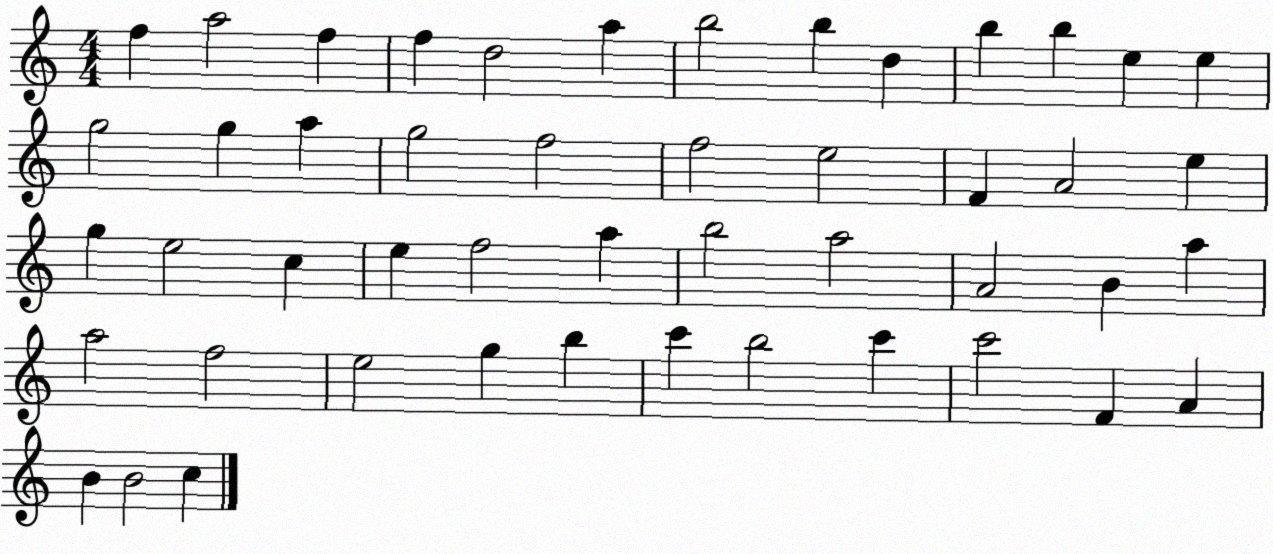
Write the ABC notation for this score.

X:1
T:
M:4/4
L:1/8
K:C
f2 a4 f2 | f2 d4 a2 | b4 b2 d2 | b2 b2 e2 e2 |
g4 g2 a2 | g4 f4 | f4 e4 | F2 A4 e2 |
g2 e4 c2 | e2 f4 a2 | b4 a4 | A4 B2 a2 |
a4 f4 | e4 g2 b2 | c'2 b4 c'2 | c'4 F2 A2 |
B2 B4 c2 |]